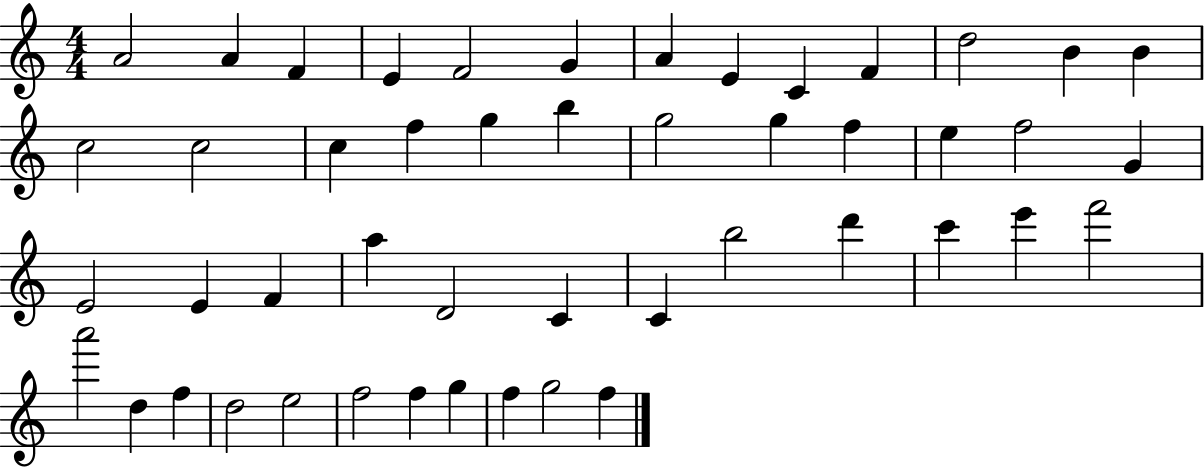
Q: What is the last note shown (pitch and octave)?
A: F5